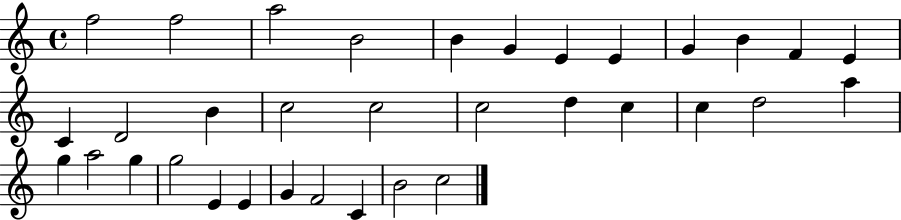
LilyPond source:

{
  \clef treble
  \time 4/4
  \defaultTimeSignature
  \key c \major
  f''2 f''2 | a''2 b'2 | b'4 g'4 e'4 e'4 | g'4 b'4 f'4 e'4 | \break c'4 d'2 b'4 | c''2 c''2 | c''2 d''4 c''4 | c''4 d''2 a''4 | \break g''4 a''2 g''4 | g''2 e'4 e'4 | g'4 f'2 c'4 | b'2 c''2 | \break \bar "|."
}